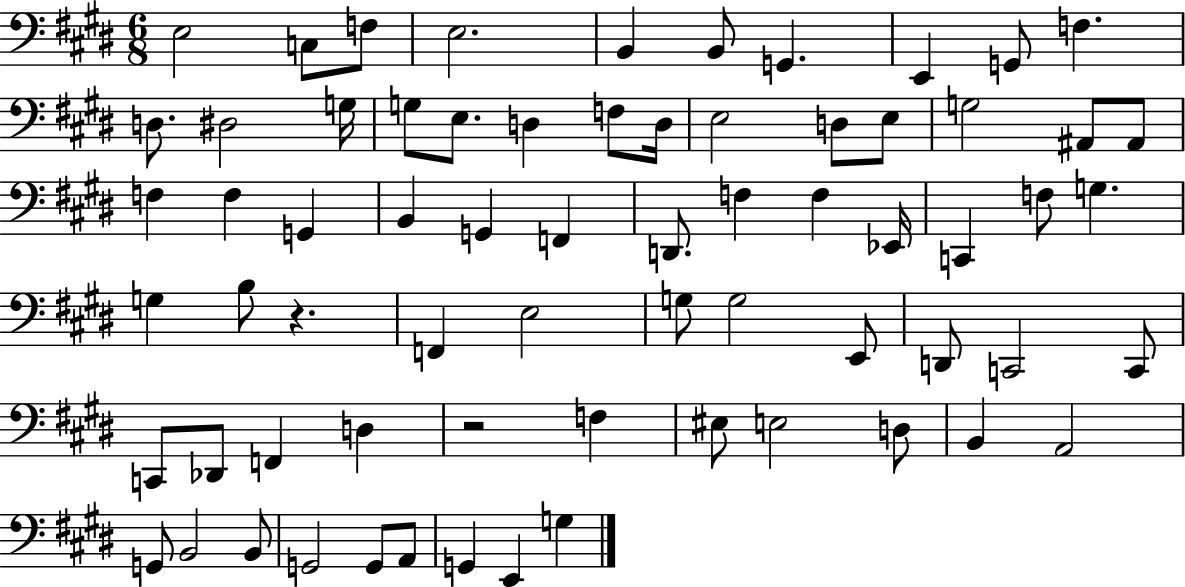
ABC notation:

X:1
T:
M:6/8
L:1/8
K:E clef=bass
E,4 =C, =F, | E,6 | B,,2 B,, =G,,3 | E,,2 =G,, =F,3 |
=D,3/2 ^D,4 =G,/2 | =G, E,3/2 =D,2 =F, =D,/2 | E,4 =D, E, | =G,4 ^A,, ^A,, |
=F,2 =F,2 =G,,2 | B,,2 =G,,2 =F,,2 | =D,,3/2 =F,2 =F,2 _E,,/2 | =C,,2 =F, =G,3 |
=G,2 B, z3 | =F,,2 E,4 | =G, =G,4 E,, | =D,, =C,,4 =C,, |
=C,, _D,, =F,,2 =D,2 | z4 =F,2 | ^E, =E,4 =D, | B,,2 A,,4 |
=G,, B,,4 B,, | =G,,4 =G,, A,, | =G,,2 E,,2 =G,2 |]